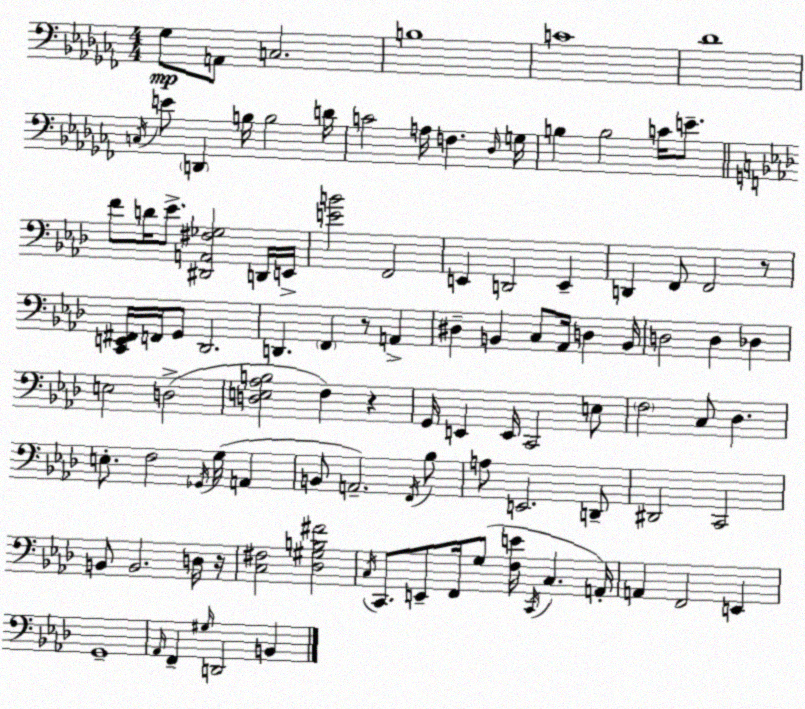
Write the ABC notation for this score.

X:1
T:
M:4/4
L:1/8
K:Abm clef=bass
!mp!G, =A,, =C,6 | =B,8 | =C8 | D8 |
{/=C,/2} =E =D,,2 =B,/2 =B,4 =D/2 | =C4 =A,/2 =F,3 {D,/2} =G,/2 | =B,2 =B,4 =C/2 !tenuto!=E3/2 ||
K:Fm clef=bass
F =D/2 !accent!E3/2 [^D,,=A,,^F,_G,]4 =D,,/2 !accent!=E,,/2 | [=E=B]4 F,,4 | =E,,2 =D,,4 !tenuto!=E,,2 | =D,,2 F,, F,,4 z |
[C,,=E,,^F,,]/2 =F,,/2 G,, D,,6 | =D,,3 F,,2 z !accent!=A,,2 | !tenuto!^D,2 =B,,2 C, A,,/2 =D,2 =B,,/2 | =D,4 =D,2 _D,2 |
=E,4 (!accent!=D,4 | [=D,=E,A,=B,]4 F,2) z2 | G,,/2 =E,,2 =E,,/2 C,,4 =E, | F,4 C, D,3 |
.=E,3/2 F,4 {/_G,,/2} (=G,/2 =A,,2 | =B,, !tenuto!=A,,6) {/F,,/2} _B, | =A, =E,,6 !tenuto!=D,, | ^D,,4 C,,4 |
=B,, =B,,6 =D,/2 z/2 | [C,^F,]4 [D,^G,=B,^F]4 | {/C,/2} C,,3/2 !tenuto!=E,, F,,/2 (G, [F,=E]/2 {/C,,/2} C,3 .=A,,/2) | =A,,2 F,,4 =E,,2 |
!tenuto!G,,8 | {A,,/2} !tenuto!F,,2 {^G,/2} =D,,4 =B,,2 |]